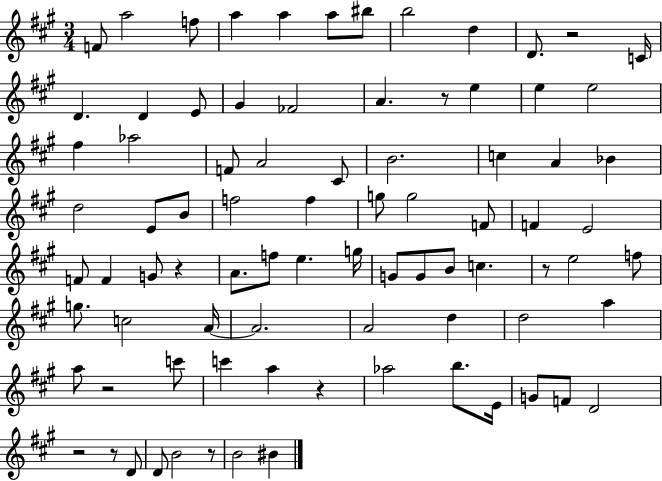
{
  \clef treble
  \numericTimeSignature
  \time 3/4
  \key a \major
  f'8 a''2 f''8 | a''4 a''4 a''8 bis''8 | b''2 d''4 | d'8. r2 c'16 | \break d'4. d'4 e'8 | gis'4 fes'2 | a'4. r8 e''4 | e''4 e''2 | \break fis''4 aes''2 | f'8 a'2 cis'8 | b'2. | c''4 a'4 bes'4 | \break d''2 e'8 b'8 | f''2 f''4 | g''8 g''2 f'8 | f'4 e'2 | \break f'8 f'4 g'8 r4 | a'8. f''8 e''4. g''16 | g'8 g'8 b'8 c''4. | r8 e''2 f''8 | \break g''8. c''2 a'16~ | a'2. | a'2 d''4 | d''2 a''4 | \break a''8 r2 c'''8 | c'''4 a''4 r4 | aes''2 b''8. e'16 | g'8 f'8 d'2 | \break r2 r8 d'8 | d'8 b'2 r8 | b'2 bis'4 | \bar "|."
}